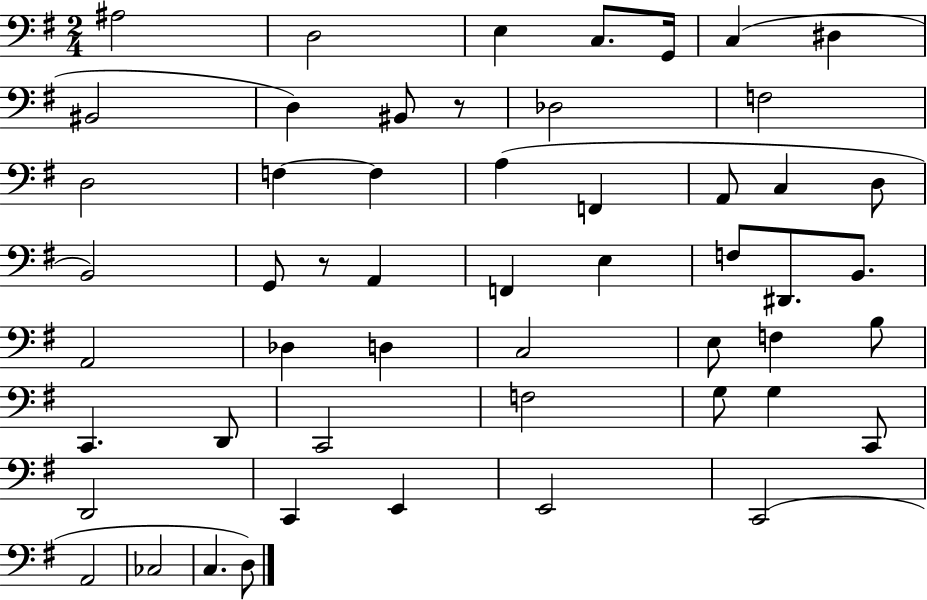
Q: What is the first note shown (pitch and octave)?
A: A#3